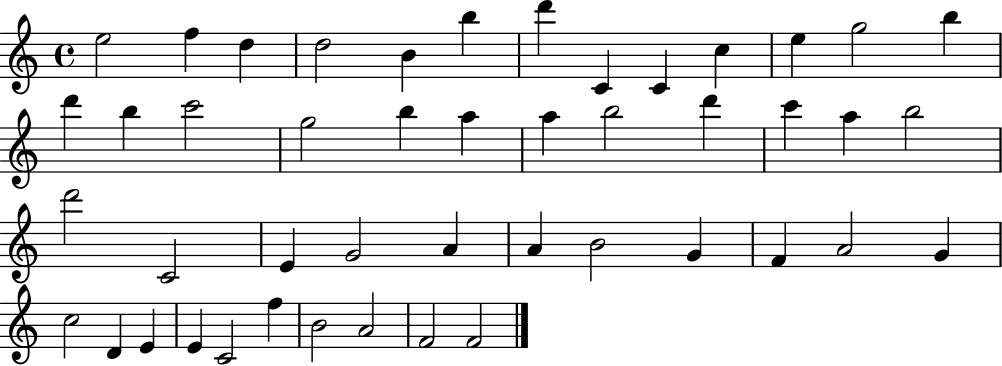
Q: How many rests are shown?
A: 0